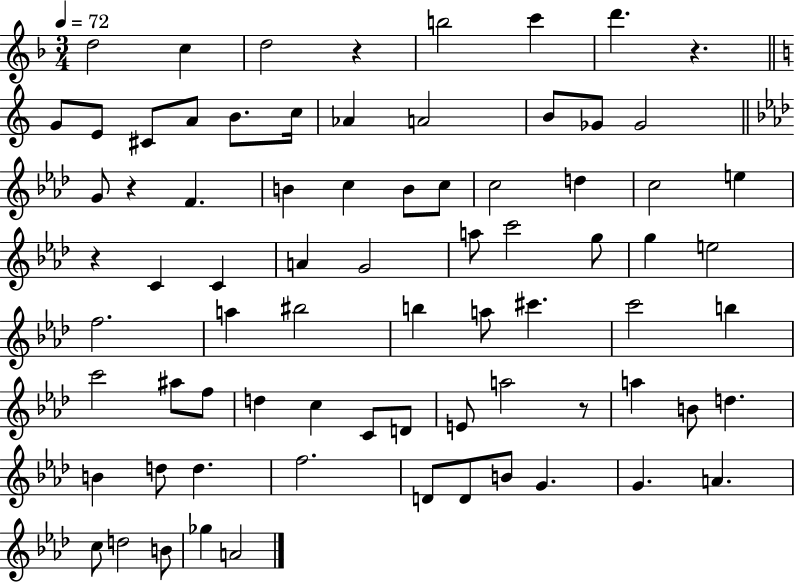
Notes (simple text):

D5/h C5/q D5/h R/q B5/h C6/q D6/q. R/q. G4/e E4/e C#4/e A4/e B4/e. C5/s Ab4/q A4/h B4/e Gb4/e Gb4/h G4/e R/q F4/q. B4/q C5/q B4/e C5/e C5/h D5/q C5/h E5/q R/q C4/q C4/q A4/q G4/h A5/e C6/h G5/e G5/q E5/h F5/h. A5/q B#5/h B5/q A5/e C#6/q. C6/h B5/q C6/h A#5/e F5/e D5/q C5/q C4/e D4/e E4/e A5/h R/e A5/q B4/e D5/q. B4/q D5/e D5/q. F5/h. D4/e D4/e B4/e G4/q. G4/q. A4/q. C5/e D5/h B4/e Gb5/q A4/h